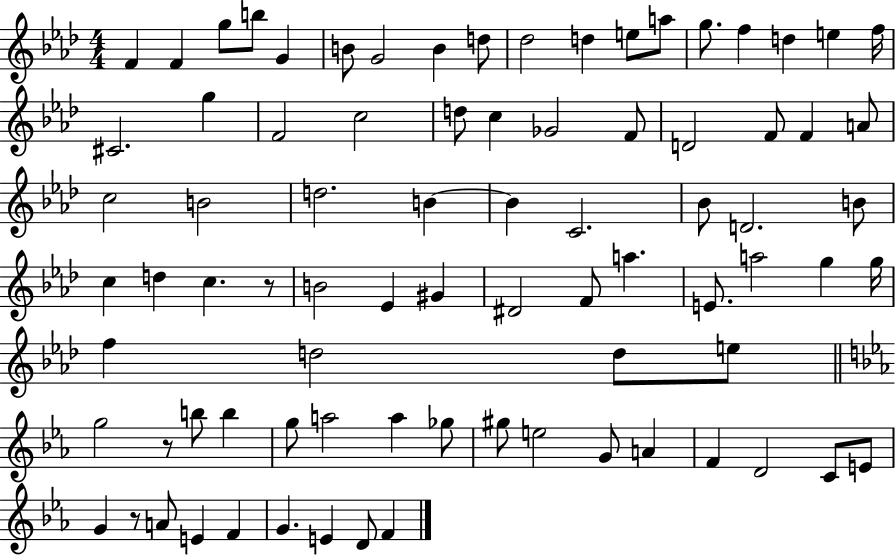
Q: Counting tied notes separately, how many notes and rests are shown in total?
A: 82